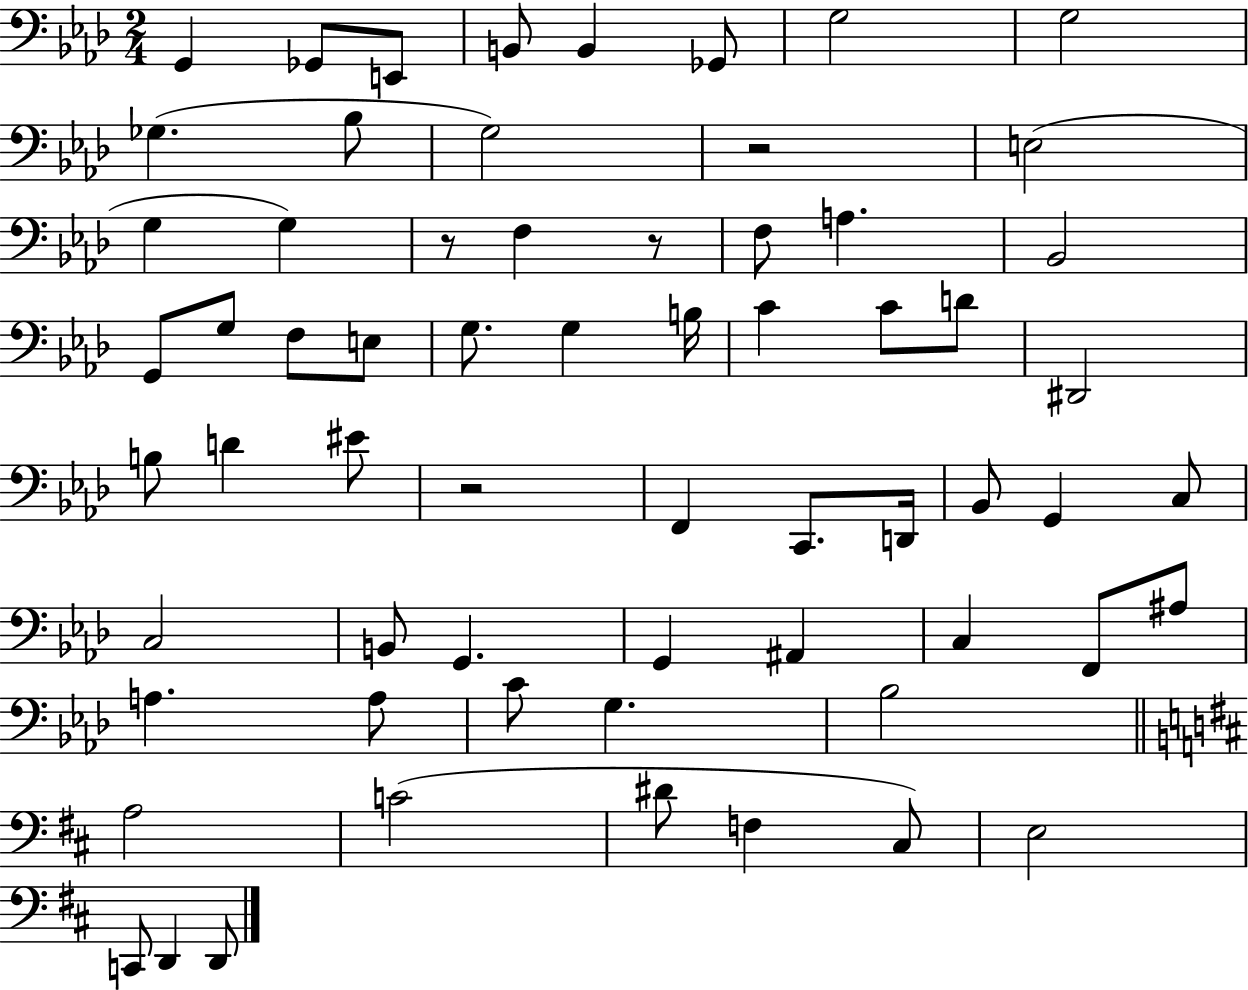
G2/q Gb2/e E2/e B2/e B2/q Gb2/e G3/h G3/h Gb3/q. Bb3/e G3/h R/h E3/h G3/q G3/q R/e F3/q R/e F3/e A3/q. Bb2/h G2/e G3/e F3/e E3/e G3/e. G3/q B3/s C4/q C4/e D4/e D#2/h B3/e D4/q E#4/e R/h F2/q C2/e. D2/s Bb2/e G2/q C3/e C3/h B2/e G2/q. G2/q A#2/q C3/q F2/e A#3/e A3/q. A3/e C4/e G3/q. Bb3/h A3/h C4/h D#4/e F3/q C#3/e E3/h C2/e D2/q D2/e